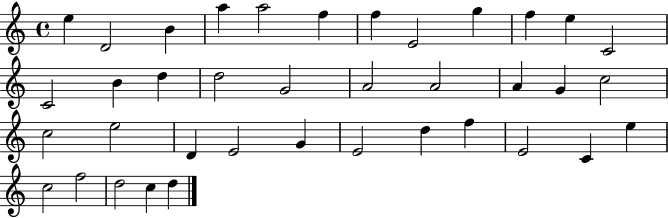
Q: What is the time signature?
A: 4/4